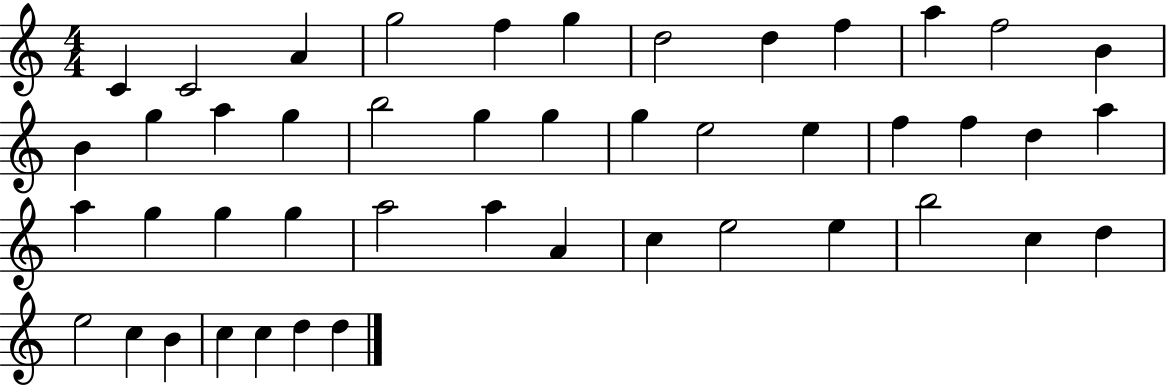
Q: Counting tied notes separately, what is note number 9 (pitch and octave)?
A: F5